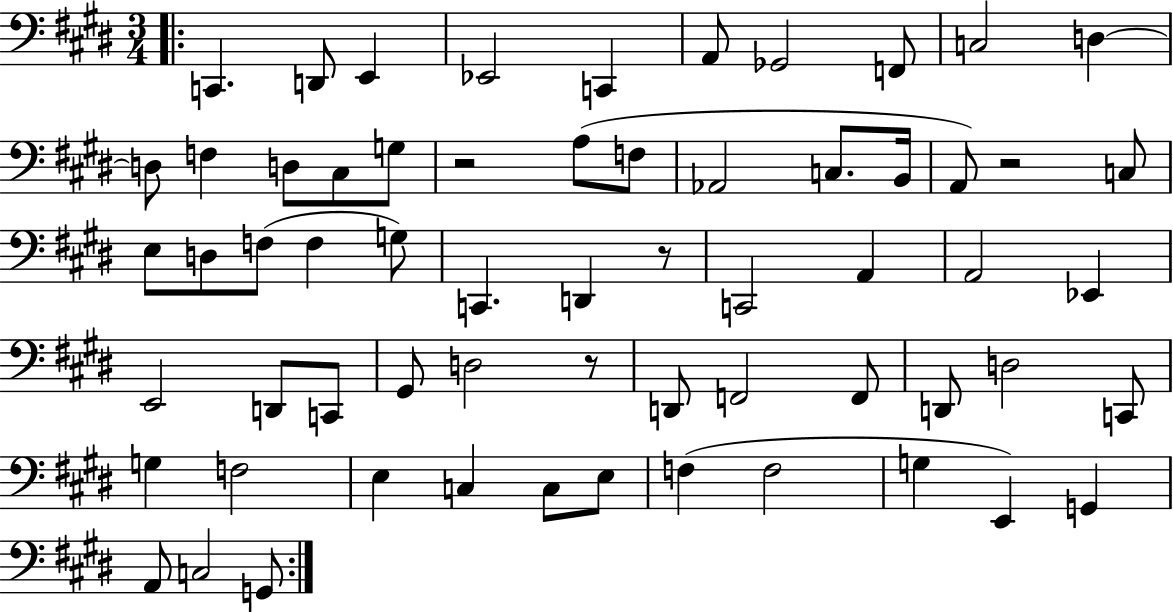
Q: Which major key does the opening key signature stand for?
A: E major